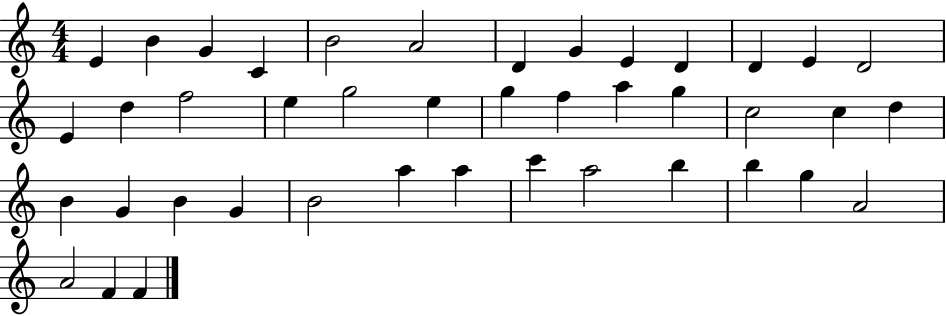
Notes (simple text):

E4/q B4/q G4/q C4/q B4/h A4/h D4/q G4/q E4/q D4/q D4/q E4/q D4/h E4/q D5/q F5/h E5/q G5/h E5/q G5/q F5/q A5/q G5/q C5/h C5/q D5/q B4/q G4/q B4/q G4/q B4/h A5/q A5/q C6/q A5/h B5/q B5/q G5/q A4/h A4/h F4/q F4/q